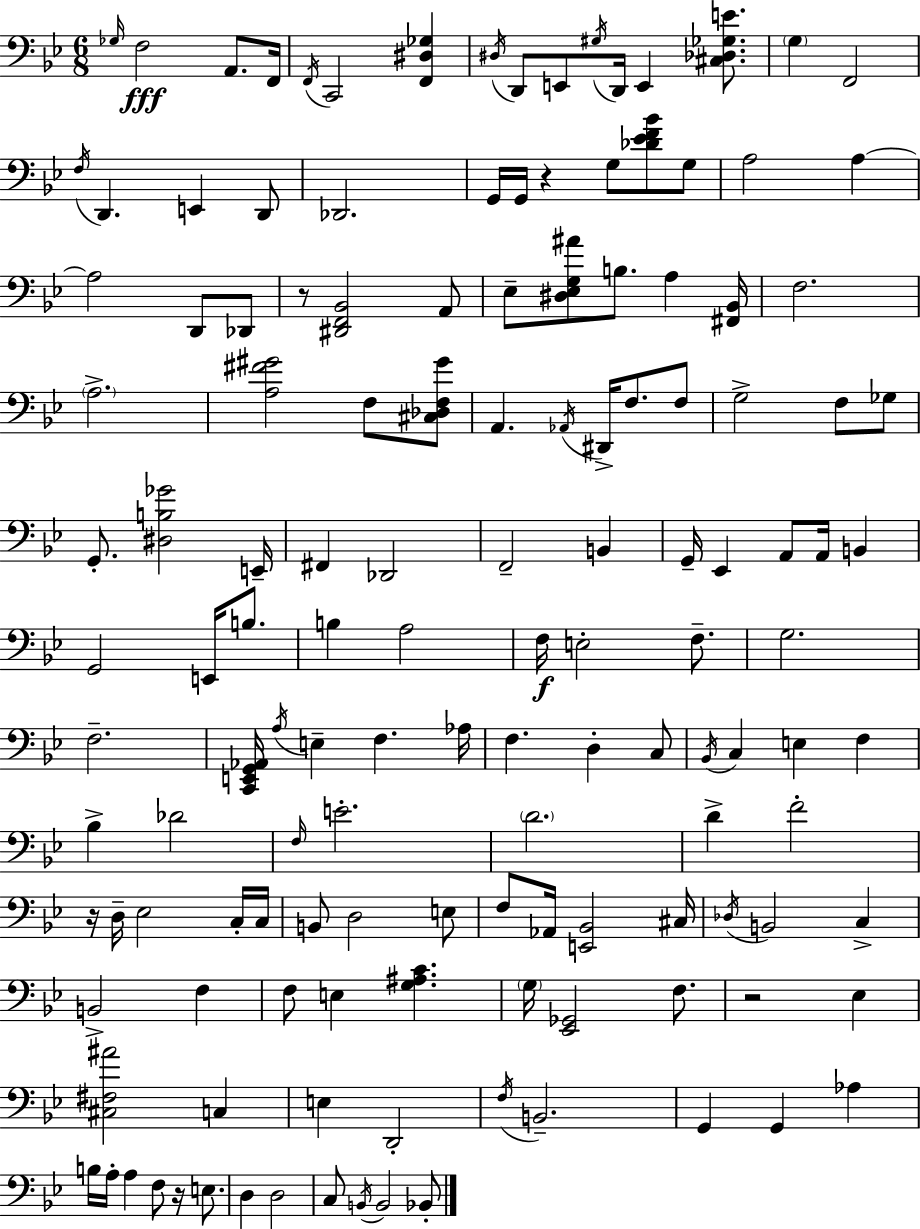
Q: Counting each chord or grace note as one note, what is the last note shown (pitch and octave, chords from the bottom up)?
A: Bb2